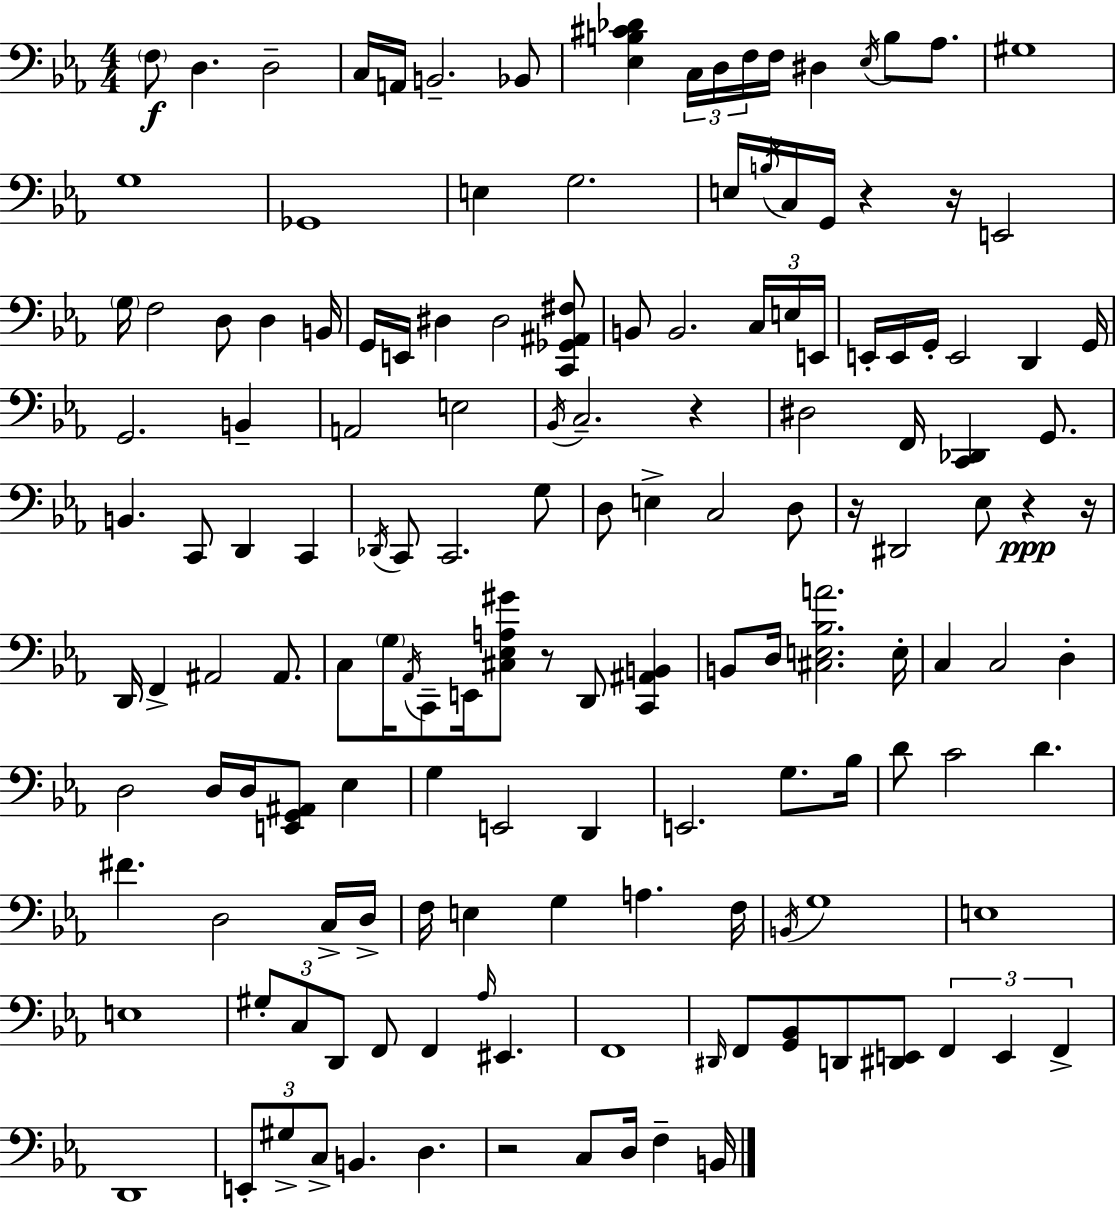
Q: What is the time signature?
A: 4/4